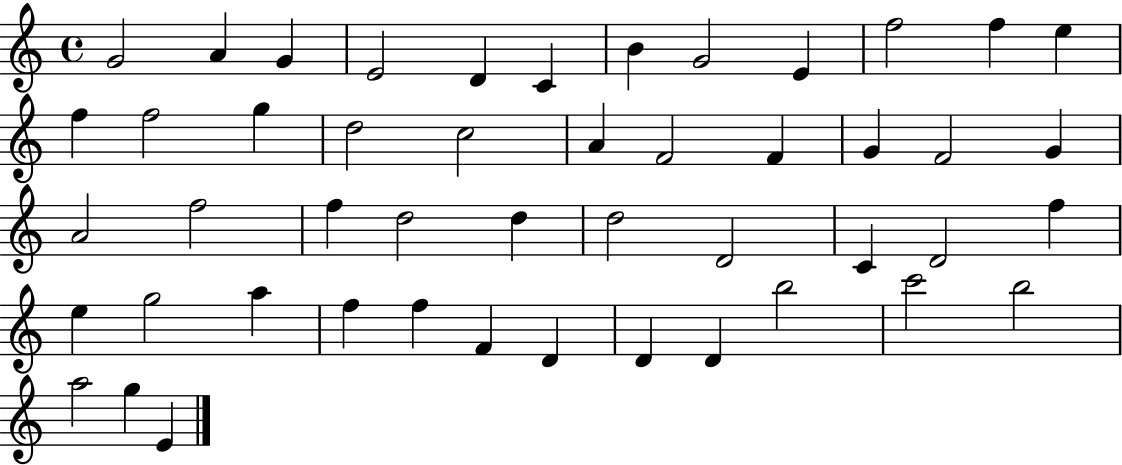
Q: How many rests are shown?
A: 0